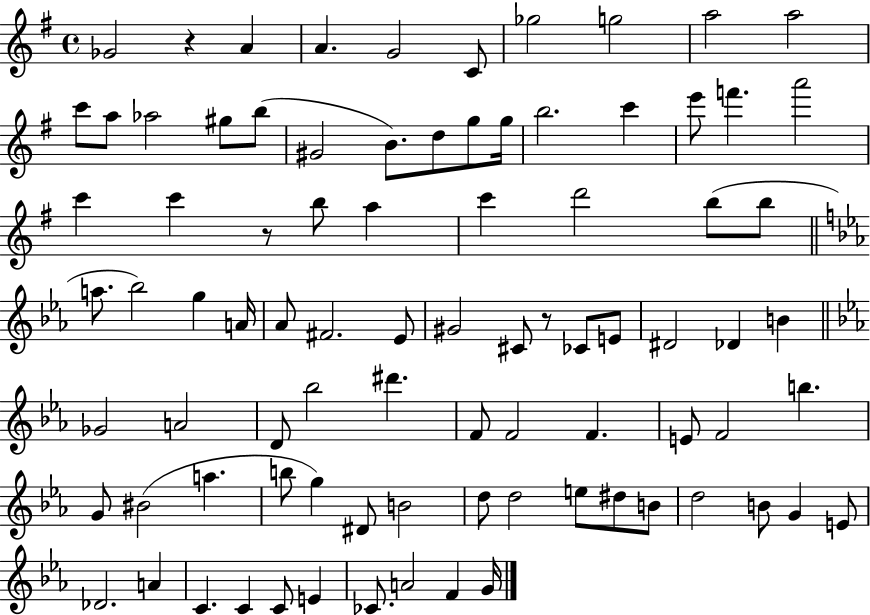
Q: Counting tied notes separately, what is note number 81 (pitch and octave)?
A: A4